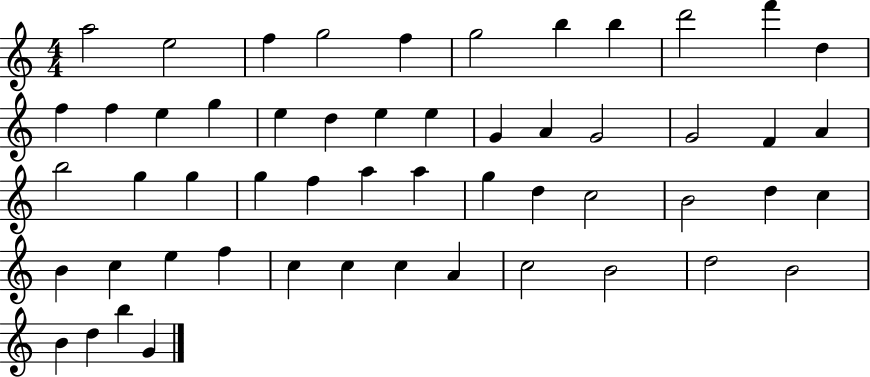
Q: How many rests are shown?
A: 0